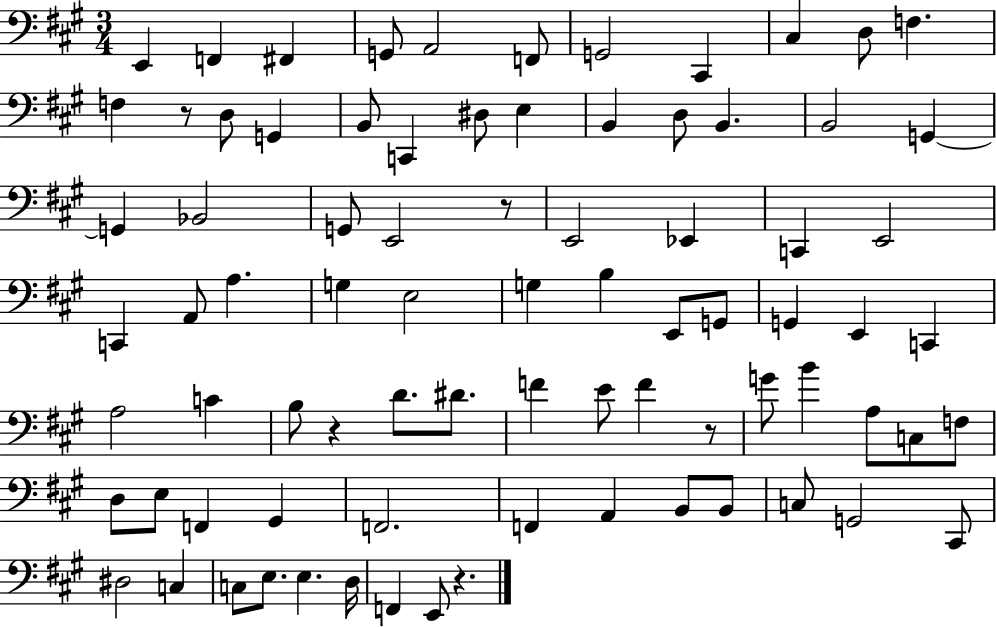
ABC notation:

X:1
T:
M:3/4
L:1/8
K:A clef=bass
E,,2 =F,,2 ^F,,2 | =G,, A,,4 =F,, | =G,,4 C,,2 | C,2 D, =F,3 |
=F,2 z D, =G,,2 | B,, =C,,2 ^D, E,2 | B,,2 D, B,,3 | B,,4 =G,,2- |
=G,,2 _B,,4 | =G,, E,,4 z | E,,4 _E,,2 | =C,,2 E,,4 |
=C,,2 A,, A,3 | =G,2 E,4 | =G,2 B,2 E,, =G,, | =G,,2 E,,2 =C,,2 |
A,4 =C2 | B, z2 D3/2 ^D3/2 | =F2 E =F2 z | =G B2 A, =C, =F, |
D, E, =F,,2 G,,2 | =F,,6 | =F,,2 A,,2 B,, B,, | =C, =G,,4 ^C,, |
^D,4 =C,2 | =C, E,3/2 E,3 D,/2 | =F,,2 E,, z3 |]